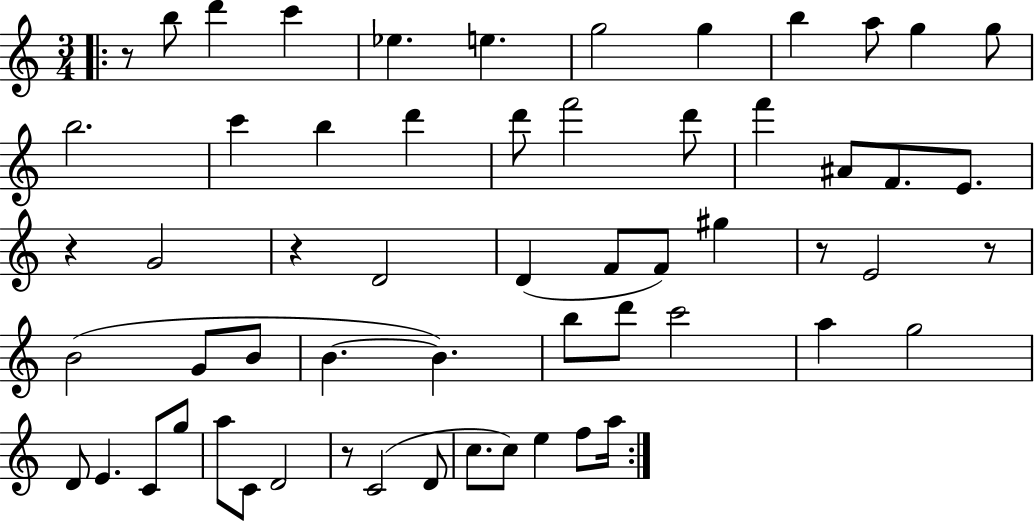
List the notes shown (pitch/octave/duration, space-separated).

R/e B5/e D6/q C6/q Eb5/q. E5/q. G5/h G5/q B5/q A5/e G5/q G5/e B5/h. C6/q B5/q D6/q D6/e F6/h D6/e F6/q A#4/e F4/e. E4/e. R/q G4/h R/q D4/h D4/q F4/e F4/e G#5/q R/e E4/h R/e B4/h G4/e B4/e B4/q. B4/q. B5/e D6/e C6/h A5/q G5/h D4/e E4/q. C4/e G5/e A5/e C4/e D4/h R/e C4/h D4/e C5/e. C5/e E5/q F5/e A5/s